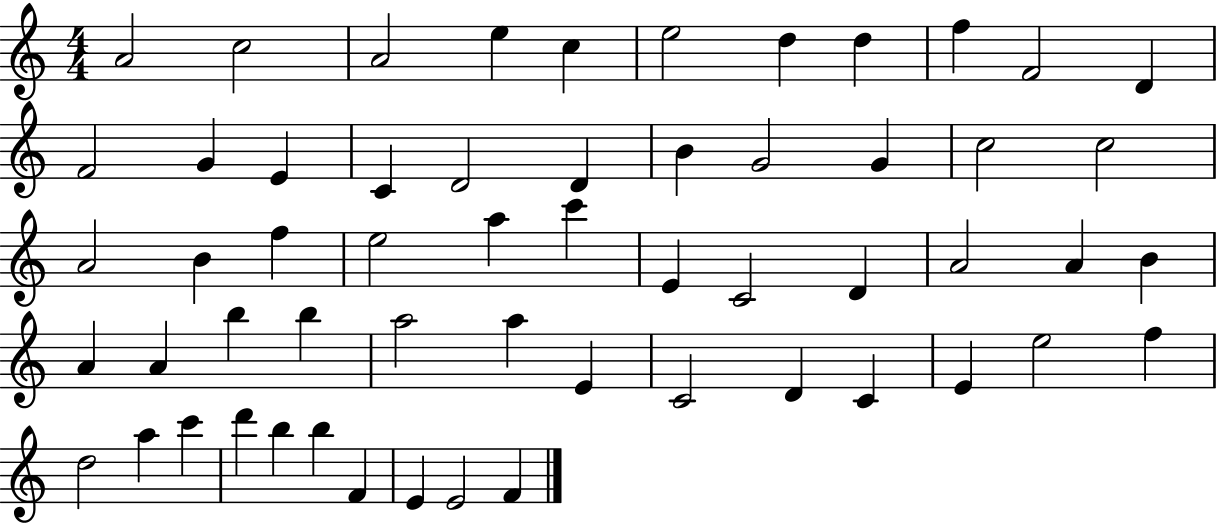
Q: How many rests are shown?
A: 0